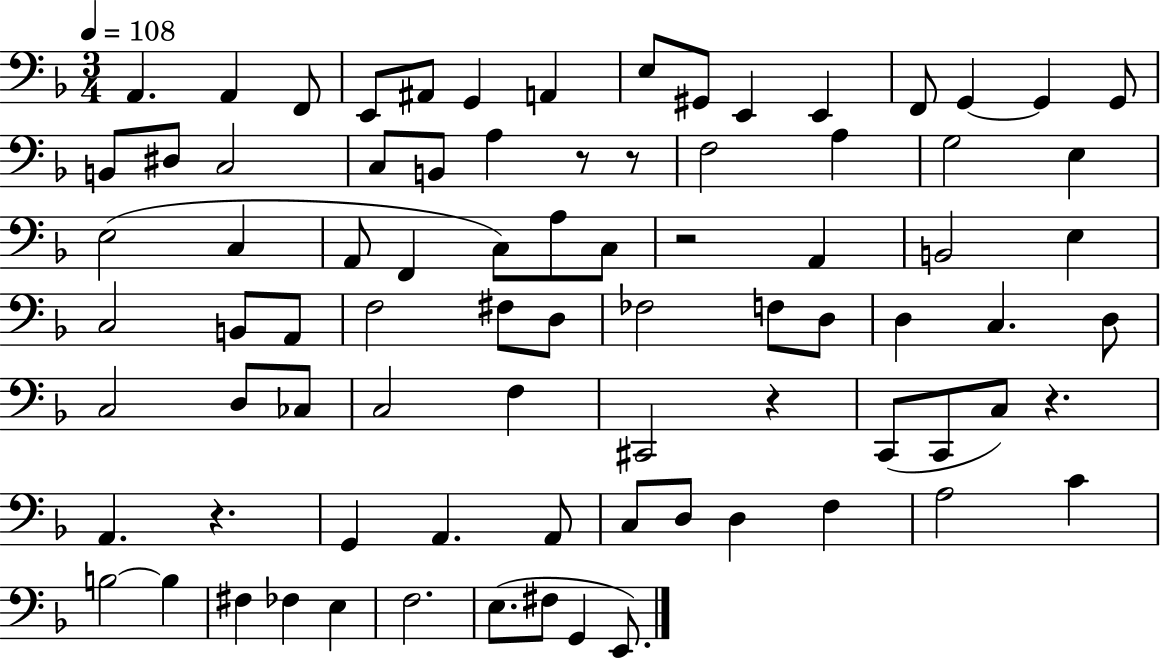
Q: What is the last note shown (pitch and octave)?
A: E2